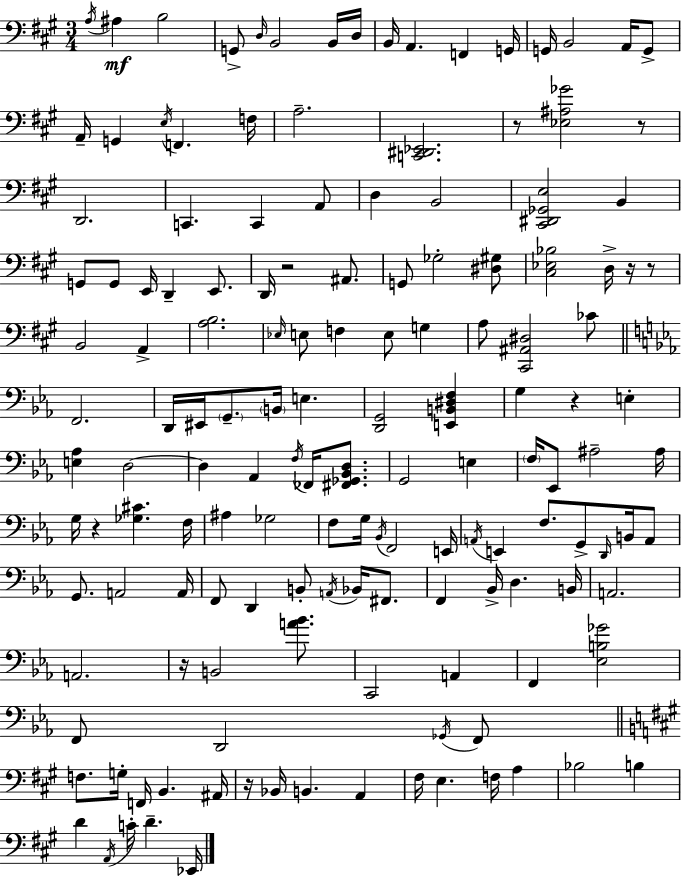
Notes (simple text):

{A3/s} A#3/q B3/h G2/e {D3/s} B2/h B2/s D3/s B2/s A2/q. F2/q G2/s G2/s B2/h A2/s G2/e A2/s G2/q {E3/s} F2/q. F3/s A3/h. [C2,D#2,Eb2]/h. R/e [Eb3,A#3,Gb4]/h R/e D2/h. C2/q. C2/q A2/e D3/q B2/h [C#2,D#2,Gb2,E3]/h B2/q G2/e G2/e E2/s D2/q E2/e. D2/s R/h A#2/e. G2/e Gb3/h [D#3,G#3]/e [C#3,Eb3,Bb3]/h D3/s R/s R/e B2/h A2/q [A3,B3]/h. {Eb3/s} E3/e F3/q E3/e G3/q A3/e [C#2,A#2,D#3]/h Cb4/e F2/h. D2/s E#2/s G2/e. B2/s E3/q. [D2,G2]/h [E2,B2,D#3,F3]/q G3/q R/q E3/q [E3,Ab3]/q D3/h D3/q Ab2/q {F3/s} Fb2/s [F#2,Gb2,Bb2,D3]/e. G2/h E3/q F3/s Eb2/e A#3/h A#3/s G3/s R/q [Gb3,C#4]/q. F3/s A#3/q Gb3/h F3/e G3/s {Bb2/s} F2/h E2/s {A2/s} E2/q F3/e. G2/e {D2/s} B2/s A2/e G2/e. A2/h A2/s F2/e D2/q B2/e {A2/s} Bb2/s F#2/e. F2/q Bb2/s D3/q. B2/s A2/h. A2/h. R/s B2/h [A4,Bb4]/e. C2/h A2/q F2/q [Eb3,B3,Gb4]/h F2/e D2/h {Gb2/s} F2/e F3/e. G3/s F2/s B2/q. A#2/s R/s Bb2/s B2/q. A2/q F#3/s E3/q. F3/s A3/q Bb3/h B3/q D4/q {A2/s} C4/s D4/q. Eb2/s